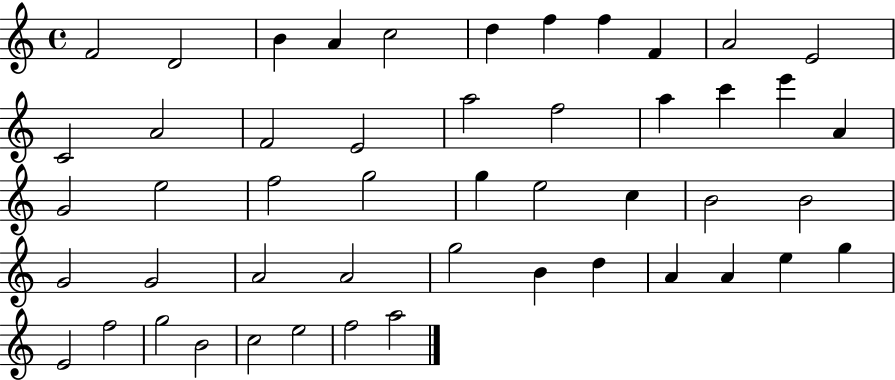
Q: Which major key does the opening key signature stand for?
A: C major